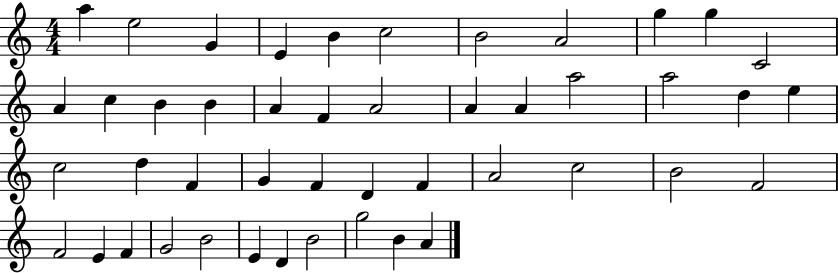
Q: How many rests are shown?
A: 0